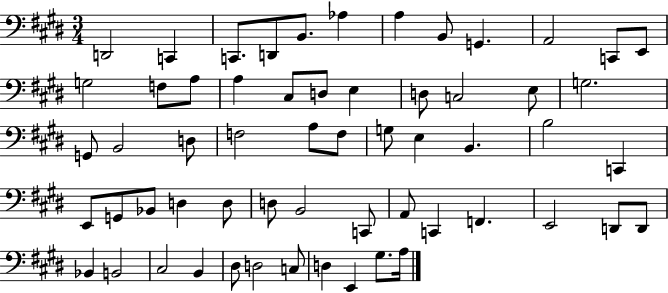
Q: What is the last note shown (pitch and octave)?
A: A3